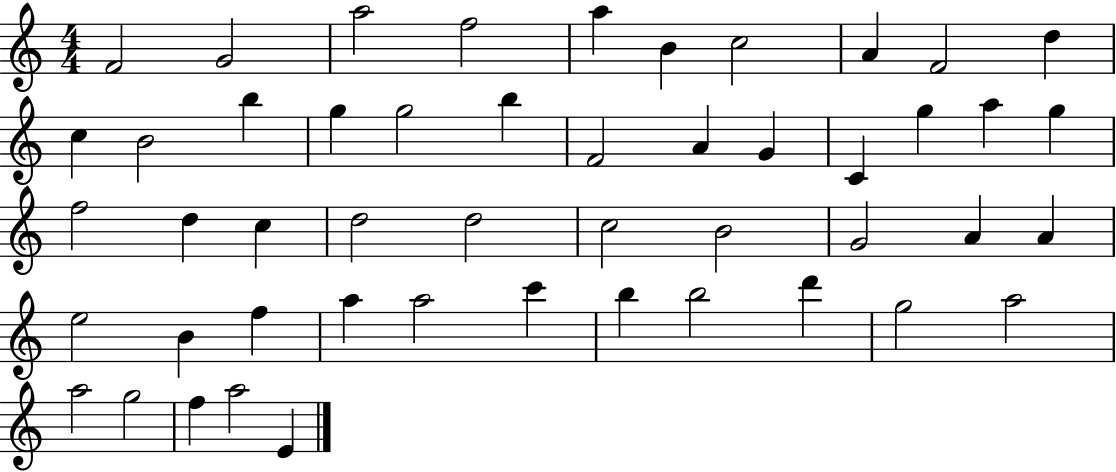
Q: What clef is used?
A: treble